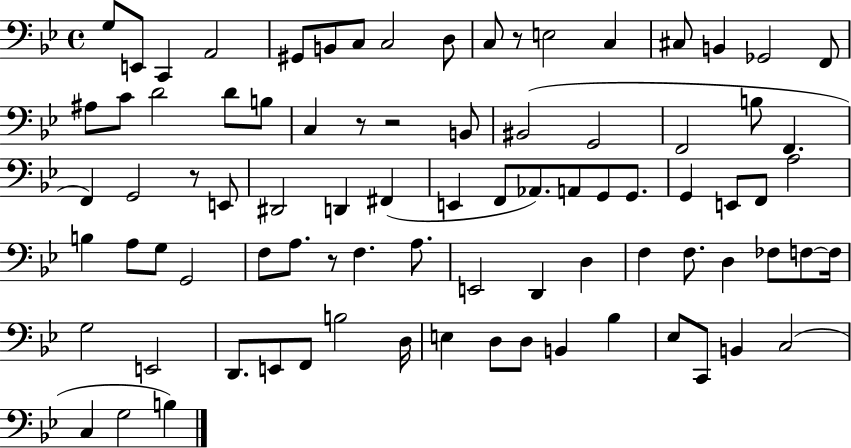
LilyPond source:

{
  \clef bass
  \time 4/4
  \defaultTimeSignature
  \key bes \major
  g8 e,8 c,4 a,2 | gis,8 b,8 c8 c2 d8 | c8 r8 e2 c4 | cis8 b,4 ges,2 f,8 | \break ais8 c'8 d'2 d'8 b8 | c4 r8 r2 b,8 | bis,2( g,2 | f,2 b8 f,4. | \break f,4) g,2 r8 e,8 | dis,2 d,4 fis,4( | e,4 f,8 aes,8.) a,8 g,8 g,8. | g,4 e,8 f,8 a2 | \break b4 a8 g8 g,2 | f8 a8. r8 f4. a8. | e,2 d,4 d4 | f4 f8. d4 fes8 f8~ f16 | \break g2 e,2 | d,8. e,8 f,8 b2 d16 | e4 d8 d8 b,4 bes4 | ees8 c,8 b,4 c2( | \break c4 g2 b4) | \bar "|."
}